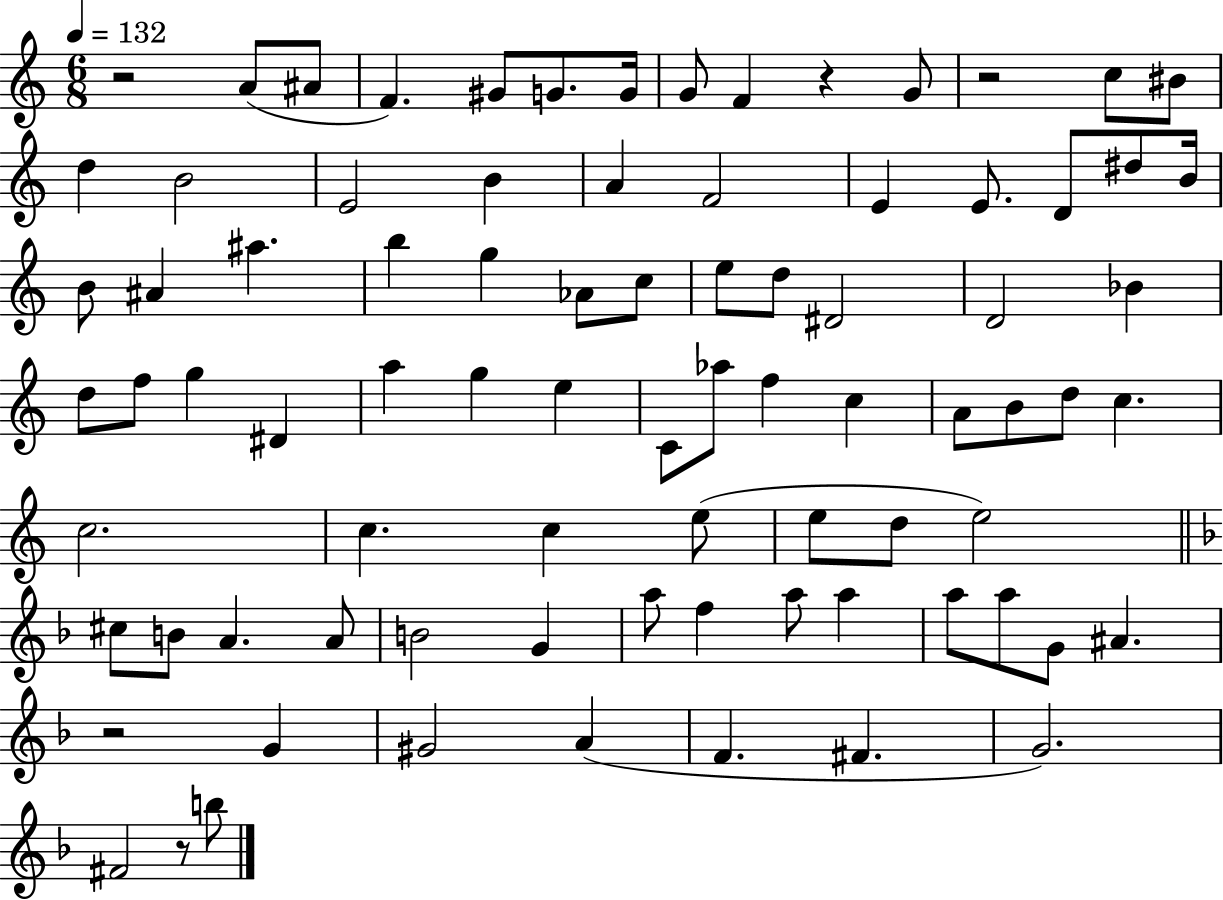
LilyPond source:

{
  \clef treble
  \numericTimeSignature
  \time 6/8
  \key c \major
  \tempo 4 = 132
  r2 a'8( ais'8 | f'4.) gis'8 g'8. g'16 | g'8 f'4 r4 g'8 | r2 c''8 bis'8 | \break d''4 b'2 | e'2 b'4 | a'4 f'2 | e'4 e'8. d'8 dis''8 b'16 | \break b'8 ais'4 ais''4. | b''4 g''4 aes'8 c''8 | e''8 d''8 dis'2 | d'2 bes'4 | \break d''8 f''8 g''4 dis'4 | a''4 g''4 e''4 | c'8 aes''8 f''4 c''4 | a'8 b'8 d''8 c''4. | \break c''2. | c''4. c''4 e''8( | e''8 d''8 e''2) | \bar "||" \break \key d \minor cis''8 b'8 a'4. a'8 | b'2 g'4 | a''8 f''4 a''8 a''4 | a''8 a''8 g'8 ais'4. | \break r2 g'4 | gis'2 a'4( | f'4. fis'4. | g'2.) | \break fis'2 r8 b''8 | \bar "|."
}